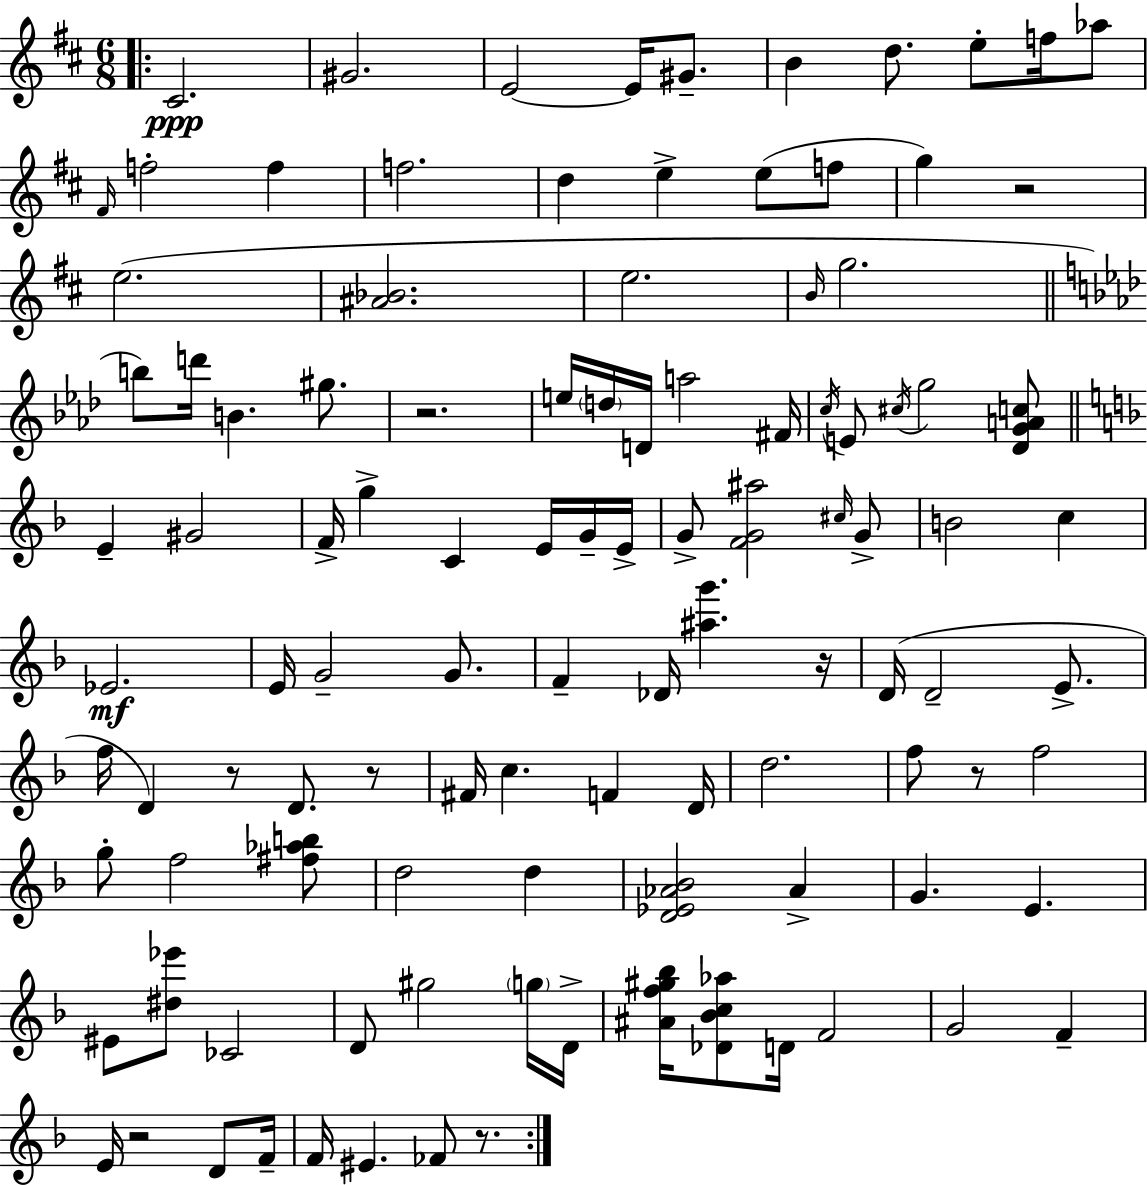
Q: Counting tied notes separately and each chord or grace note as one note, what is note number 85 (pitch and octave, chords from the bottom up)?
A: D4